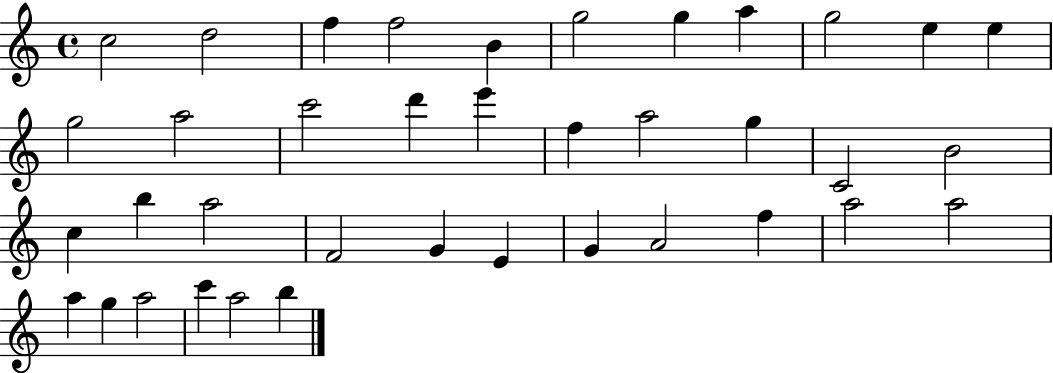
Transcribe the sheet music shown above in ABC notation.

X:1
T:
M:C
L:1/8
K:C
c4 d4 | f2 f4 B2 | g4 g2 a2 | g4 e2 e2 |
g4 a4 | c'4 d'2 e'2 | f2 a4 g2 | C4 B4 |
c2 b2 a4 | F4 G2 E2 | G2 A4 f2 | a4 a4 |
a2 g2 a4 | c'2 a4 b2 |]